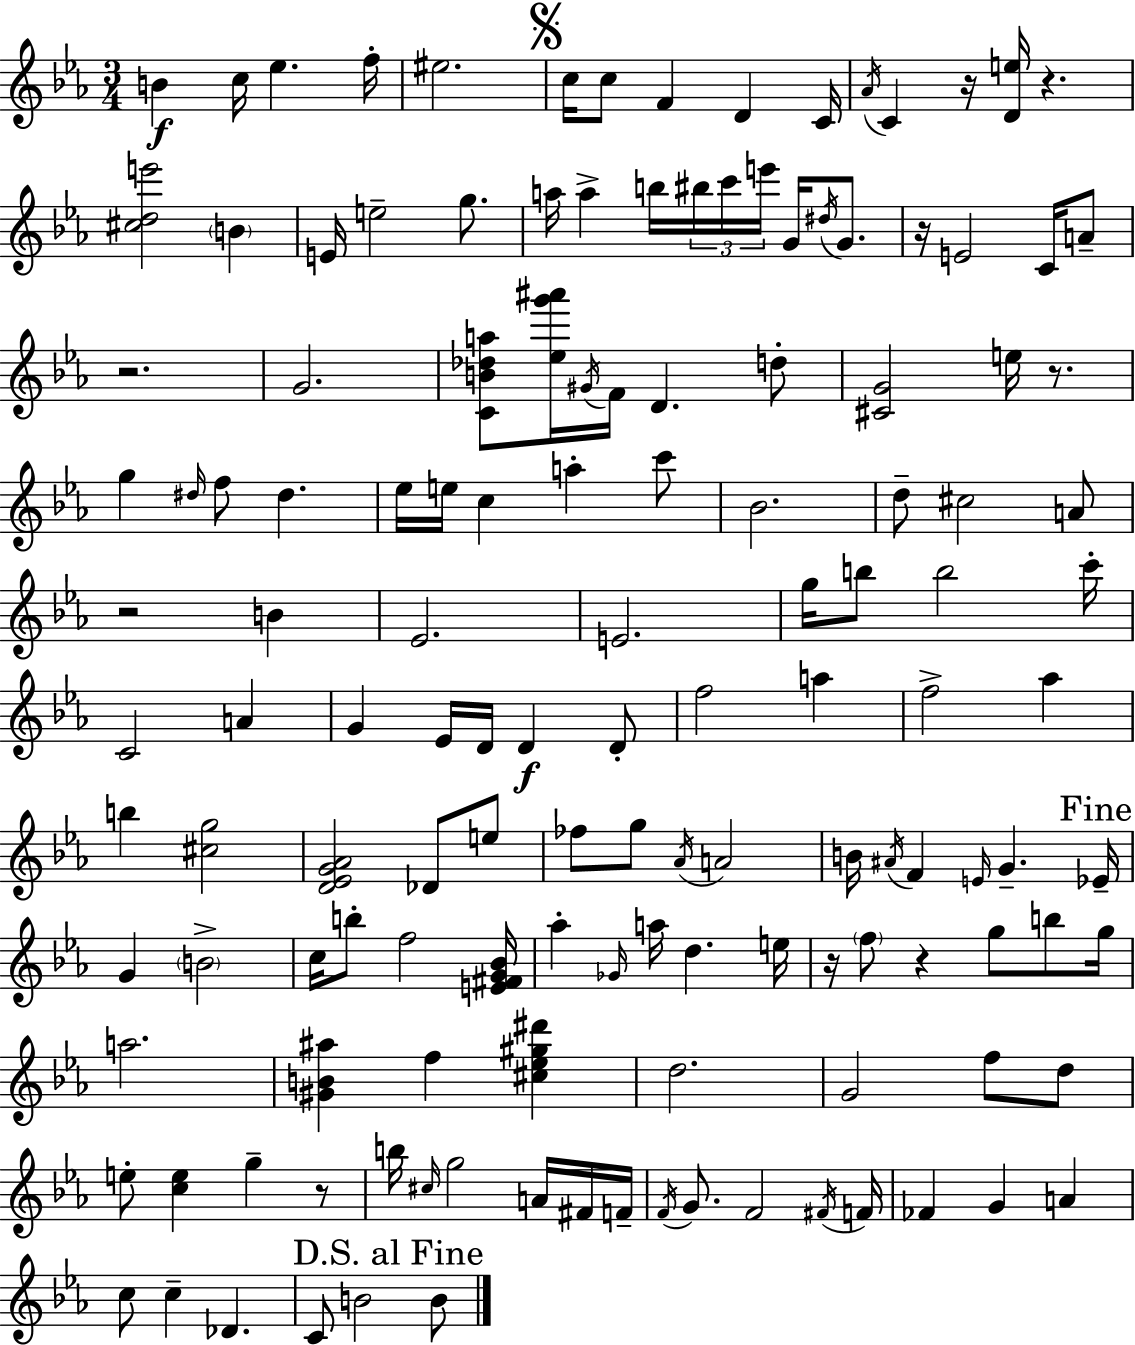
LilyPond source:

{
  \clef treble
  \numericTimeSignature
  \time 3/4
  \key c \minor
  b'4\f c''16 ees''4. f''16-. | eis''2. | \mark \markup { \musicglyph "scripts.segno" } c''16 c''8 f'4 d'4 c'16 | \acciaccatura { aes'16 } c'4 r16 <d' e''>16 r4. | \break <cis'' d'' e'''>2 \parenthesize b'4 | e'16 e''2-- g''8. | a''16 a''4-> b''16 \tuplet 3/2 { bis''16 c'''16 e'''16 } g'16 \acciaccatura { dis''16 } g'8. | r16 e'2 c'16 a'8-- | \break r2. | g'2. | <c' b' des'' a''>8 <ees'' g''' ais'''>16 \acciaccatura { gis'16 } f'16 d'4. d''8-. | <cis' g'>2 e''16 r8. | \break g''4 \grace { dis''16 } f''8 dis''4. | ees''16 e''16 c''4 a''4-. c'''8 | bes'2. | d''8-- cis''2 a'8 | \break r2 b'4 | ees'2. | e'2. | g''16 b''8 b''2 c'''16-. | \break c'2 a'4 | g'4 ees'16 d'16 d'4\f d'8-. | f''2 a''4 | f''2-> aes''4 | \break b''4 <cis'' g''>2 | <d' ees' g' aes'>2 des'8 e''8 | fes''8 g''8 \acciaccatura { aes'16 } a'2 | b'16 \acciaccatura { ais'16 } f'4 \grace { e'16 } g'4.-- ees'16-- | \break \once \override Score.RehearsalMark.break-visibility = #begin-of-line-invisible \once \override Score.RehearsalMark.self-alignment-X = #RIGHT \mark "Fine" g'4 \parenthesize b'2-> | c''16 b''8-. f''2 <e' fis' g' bes'>16 | aes''4-. \grace { ges'16 } a''16 d''4. e''16 | r16 \parenthesize f''8 r4 g''8 b''8 g''16 | \break a''2. | <gis' b' ais''>4 f''4 <cis'' ees'' gis'' dis'''>4 | d''2. | g'2 f''8 d''8 | \break e''8-. <c'' e''>4 g''4-- r8 | b''16 \grace { cis''16 } g''2 a'16 fis'16 f'16-- | \acciaccatura { f'16 } g'8. f'2 \acciaccatura { fis'16 } f'16 | fes'4 g'4 a'4 | \break c''8 c''4-- des'4. | c'8 b'2 b'8 | \once \override Score.RehearsalMark.break-visibility = #begin-of-line-invisible \once \override Score.RehearsalMark.self-alignment-X = #RIGHT \mark "D.S. al Fine" \bar "|."
}